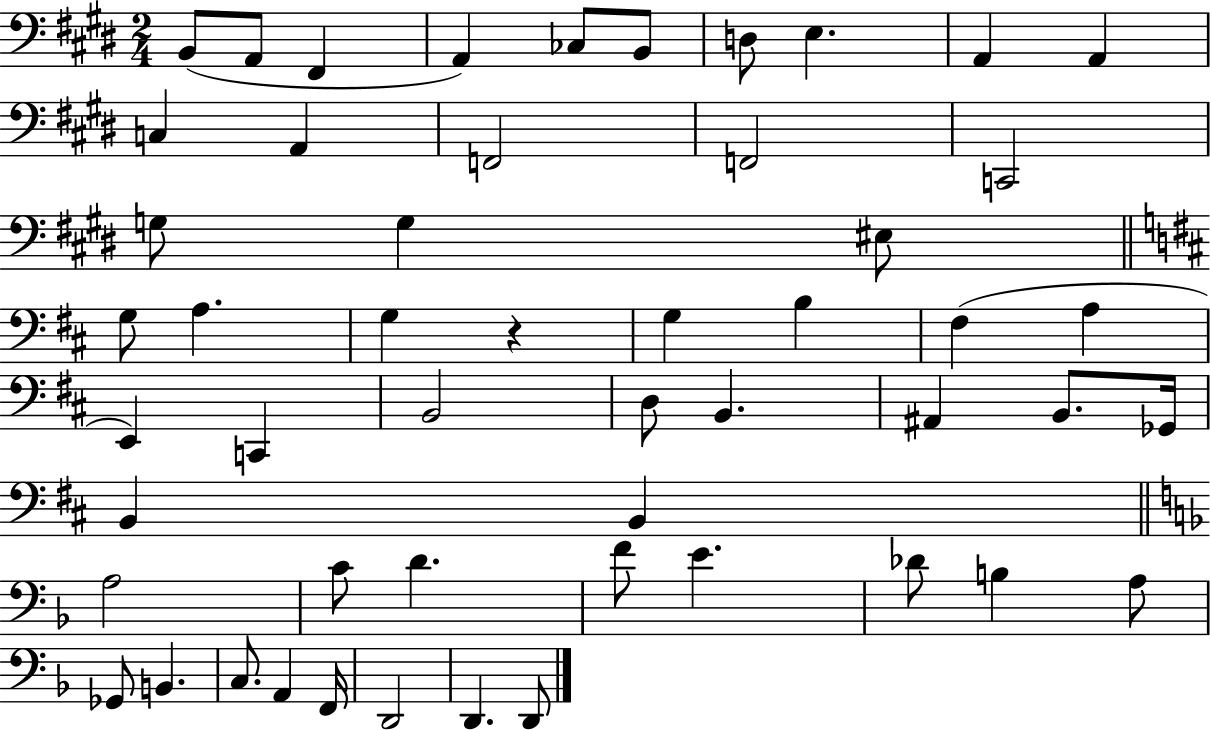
{
  \clef bass
  \numericTimeSignature
  \time 2/4
  \key e \major
  b,8( a,8 fis,4 | a,4) ces8 b,8 | d8 e4. | a,4 a,4 | \break c4 a,4 | f,2 | f,2 | c,2 | \break g8 g4 eis8 | \bar "||" \break \key d \major g8 a4. | g4 r4 | g4 b4 | fis4( a4 | \break e,4) c,4 | b,2 | d8 b,4. | ais,4 b,8. ges,16 | \break b,4 b,4 | \bar "||" \break \key f \major a2 | c'8 d'4. | f'8 e'4. | des'8 b4 a8 | \break ges,8 b,4. | c8. a,4 f,16 | d,2 | d,4. d,8 | \break \bar "|."
}